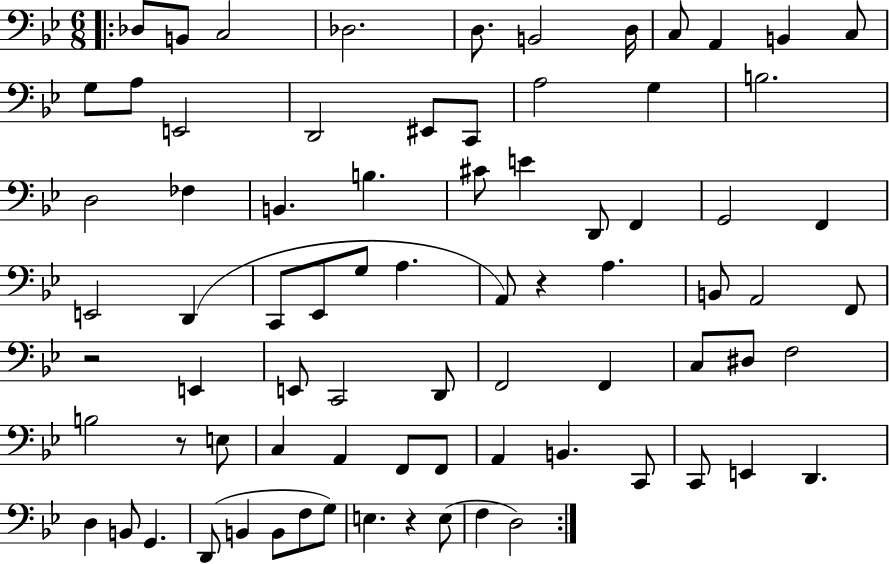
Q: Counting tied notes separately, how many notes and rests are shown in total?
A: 78